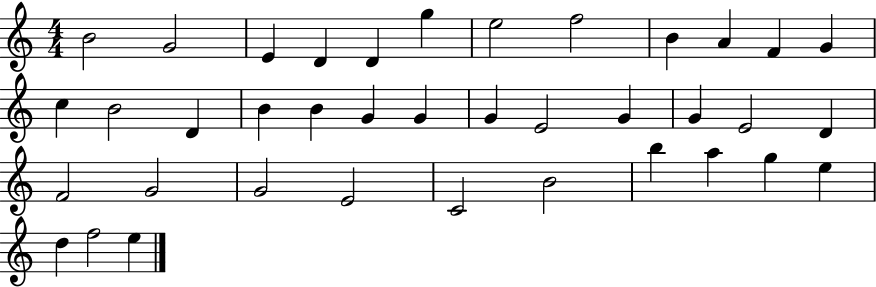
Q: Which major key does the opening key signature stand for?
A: C major